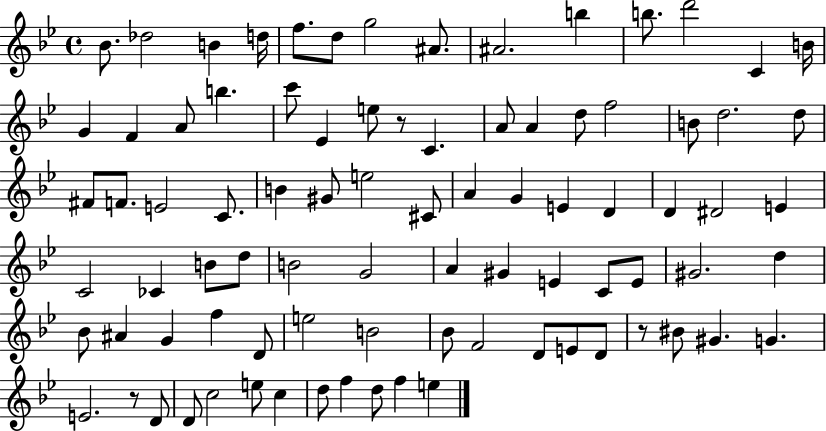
X:1
T:
M:C
L:1/8
K:Bb
B3/2 _d4 =B2 =d/2 | f3/2 d g4 ^A3/2 | ^A6 =b2 | =b3/2 d'4 C2 =B/2 |
G2 F2 A =b3 | c' E2 =e z C3 | A A2 d f4 | =B d6 d |
^F =F3/2 =E4 C3/2 | =B2 ^G =e4 ^C | A2 G2 =E2 D2 | D2 ^D4 =E2 |
C4 _C2 =B d | =B4 G4 | A2 ^G2 =E2 C =E | ^G6 d2 |
B ^A2 G2 f2 D | =e4 =B4 | B F4 D =E D | z ^B ^G3 =G3 |
=E6 z D | D c4 =e c2 | d f2 d f2 =e2 |]